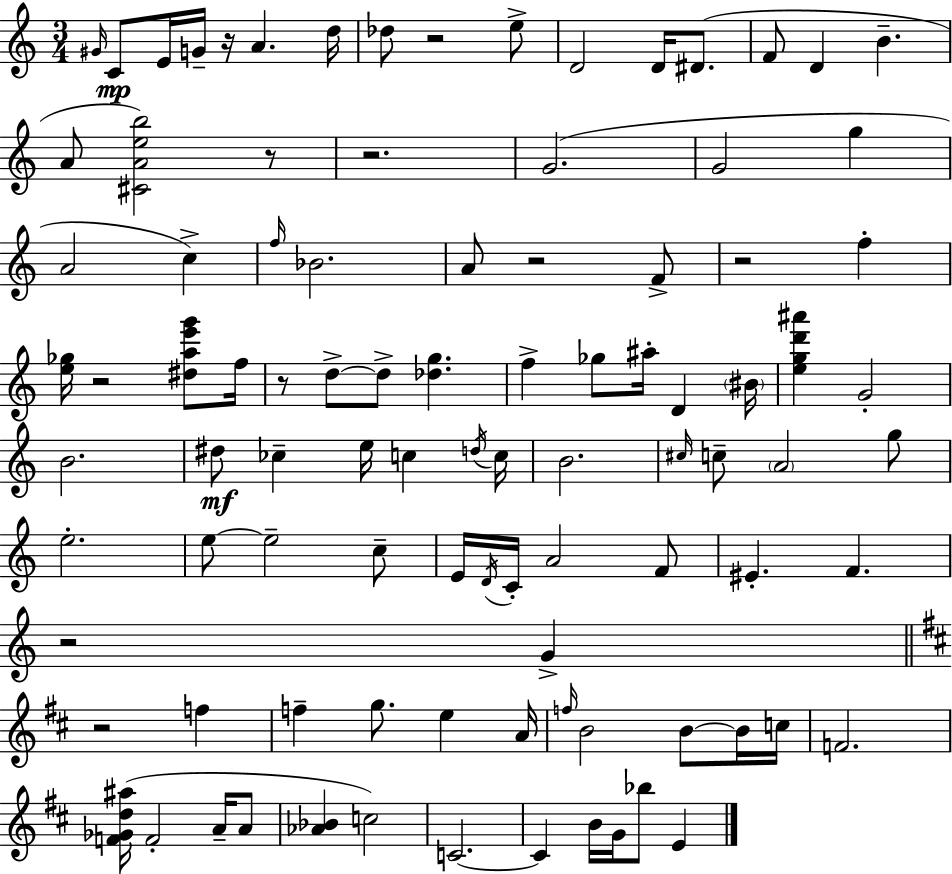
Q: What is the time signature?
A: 3/4